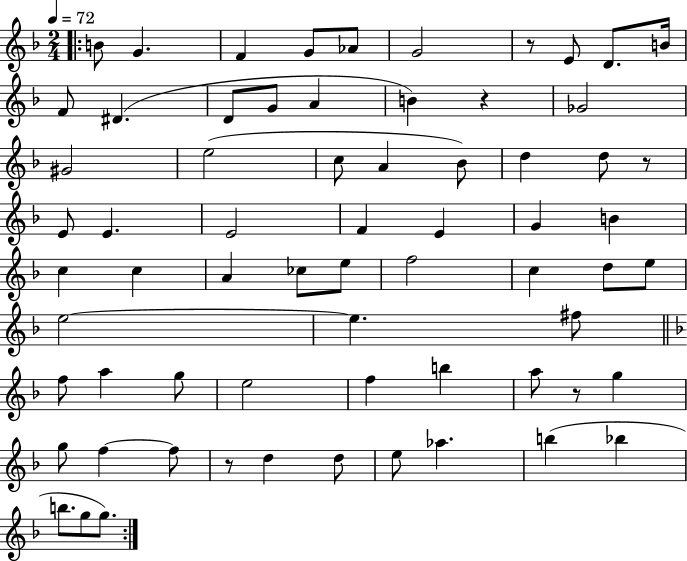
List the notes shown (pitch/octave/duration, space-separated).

B4/e G4/q. F4/q G4/e Ab4/e G4/h R/e E4/e D4/e. B4/s F4/e D#4/q. D4/e G4/e A4/q B4/q R/q Gb4/h G#4/h E5/h C5/e A4/q Bb4/e D5/q D5/e R/e E4/e E4/q. E4/h F4/q E4/q G4/q B4/q C5/q C5/q A4/q Cb5/e E5/e F5/h C5/q D5/e E5/e E5/h E5/q. F#5/e F5/e A5/q G5/e E5/h F5/q B5/q A5/e R/e G5/q G5/e F5/q F5/e R/e D5/q D5/e E5/e Ab5/q. B5/q Bb5/q B5/e. G5/e G5/e.